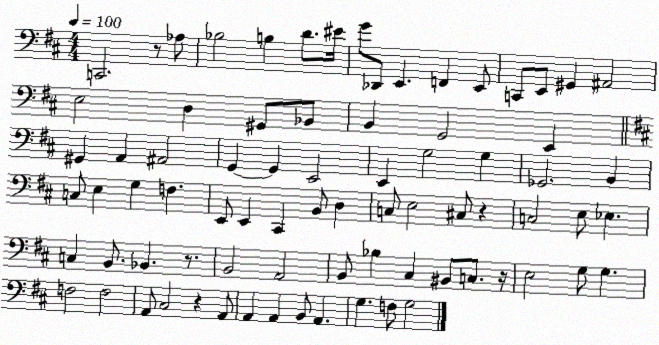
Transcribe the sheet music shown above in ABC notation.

X:1
T:
M:4/4
L:1/8
Q:1/4=100
K:D clef=bass
=C,,6 z _A, | _B,4 =B,2 D3/2 ^E/2 | G _D,, E,,3 =F,,2 E,, | =C,, E,, ^G,,2 ^A,,4 |
E,4 D,2 ^G,, _B,, | B,,2 G,,4 E,,2 ||
K:D clef=bass
^G,,2 A,,2 ^A,,4 | G,,2- G,,2 E,,4 | E,,2 G,4 G,2 | _G,,6 B,,2 |
=C, E,2 G,2 =F,3 | E,, E,,2 C,,2 B,, D,2 | =C, E,4 ^C, z2 | =C,4 E, _E,3 |
=C,2 B,,3/2 _B,,3 z3/2 | B,,4 A,,4 | B,, _B,2 C,2 ^B,, =C,3/2 z/2 | E,4 G, G,3 |
=F,4 =F,4 | A,, C,4 z2 A,, | A,,2 A,,2 B,, A,,3 | G,3 =F, G,4 |]